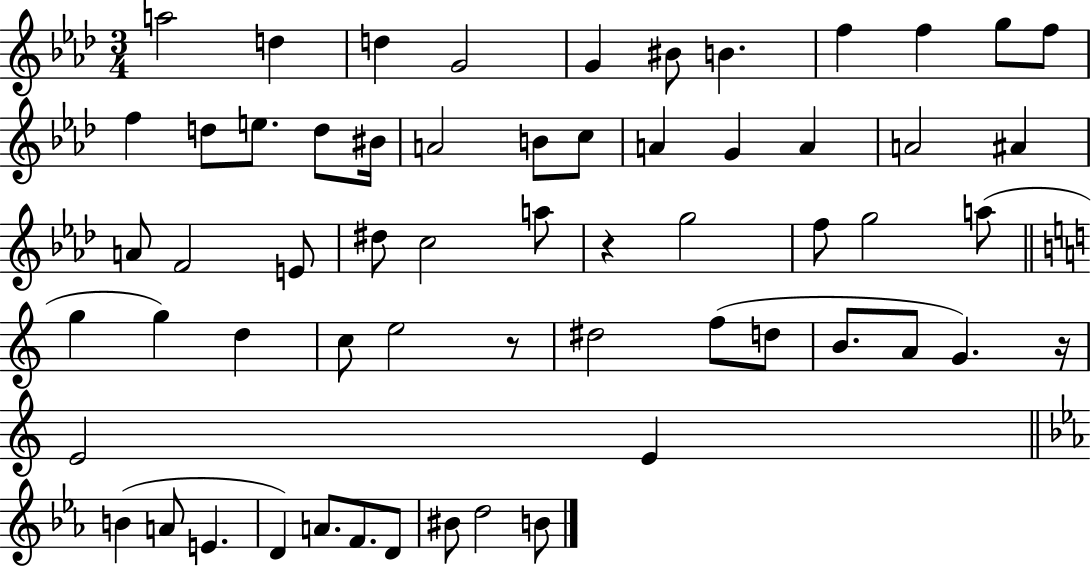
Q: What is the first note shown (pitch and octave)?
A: A5